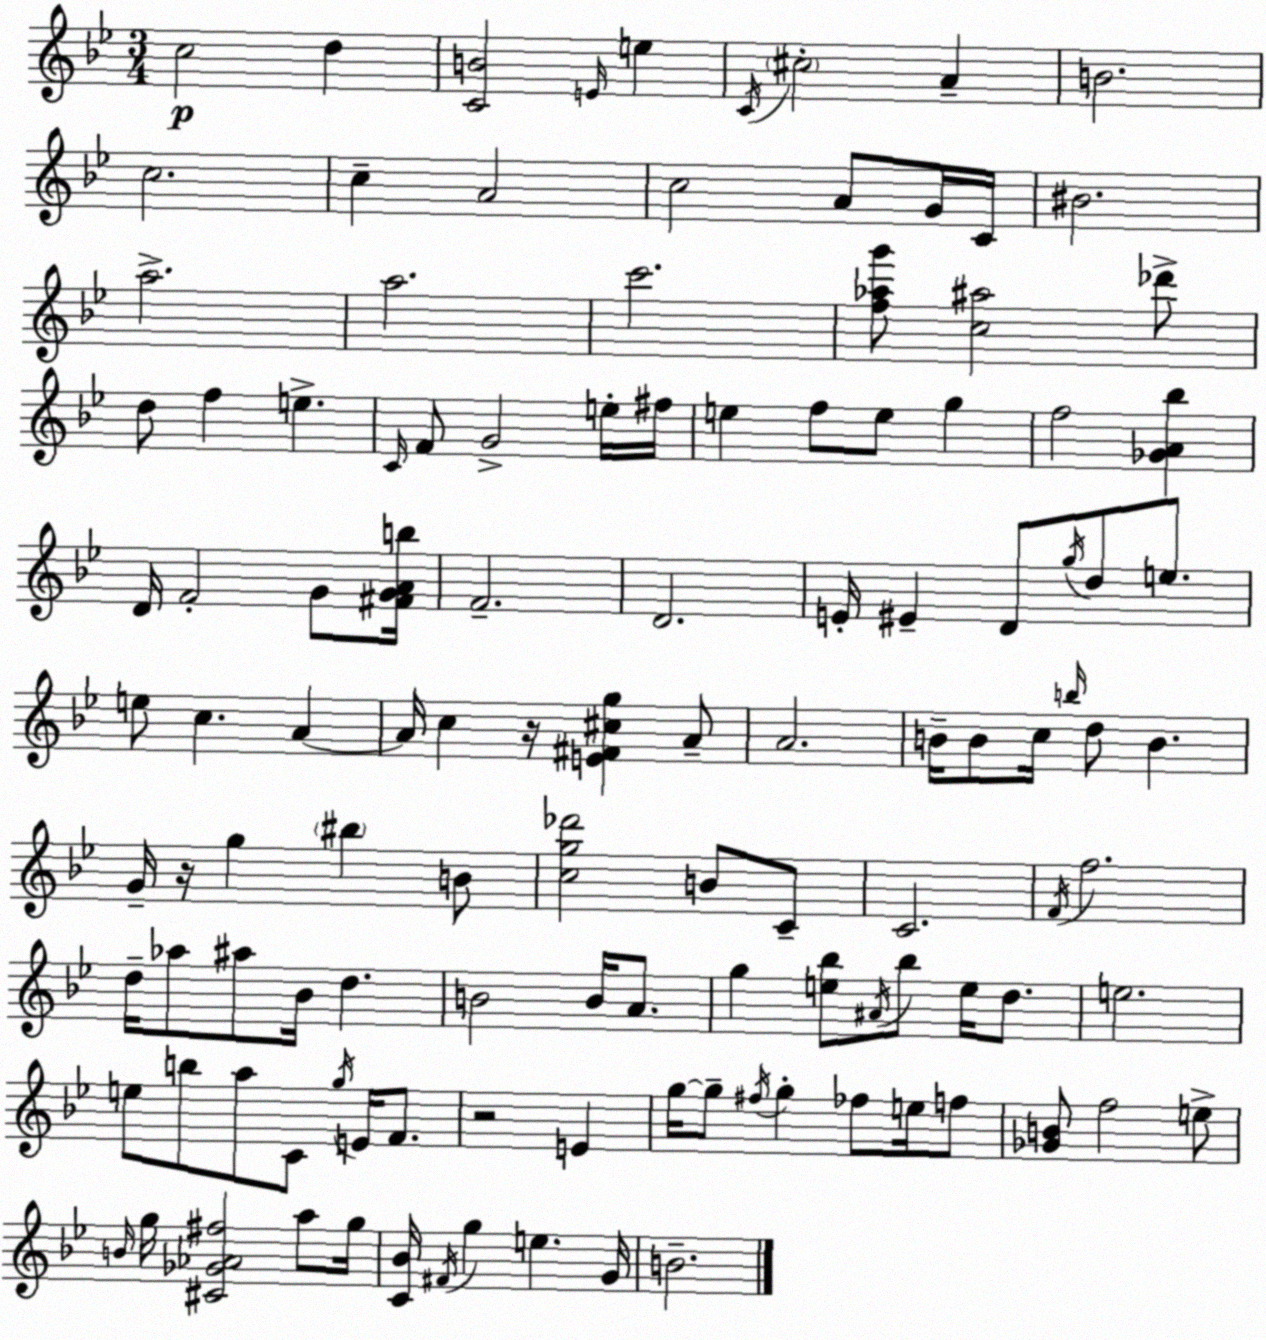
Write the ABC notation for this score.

X:1
T:
M:3/4
L:1/8
K:Gm
!p!c4 d2 | [C=B]4 {=E/2} =e2 | {/C/2} .^c4 !tenuto!A2 | =B6 |
c6 | !tenuto!c2 A4 | c4 A G/2 C/2 | ^B6 |
!accent!a6 | a6 | c'6 | [f_ag'] [c^a]4 !accent!_d' |
d f2 !accent!=e3 | {C/2} F !accent!G4 .=e/2 ^f/2 | =e2 f =e g2 | f4 [_GAb]2 |
D/2 .F4 G [^FGA=b]/2 | !tenuto!F6 | D6 | .=E/2 !tenuto!^E2 D {/g/2} d =e3/2 |
=e c3 A2- | A/2 c2 z/2 [=E^F^cg]2 !tenuto!A | A6 | !tenuto!=B/2 =B c/2 {=b/2} d =B3 |
!tenuto!G/2 z/2 g2 ^b2 =B | [cg_d']4 =B !tenuto!C | C6 | {/F/2} f6 |
!tenuto!d/2 _a ^a B/2 d3 | =B4 =B/2 A3/2 | g2 [=eb] {/^A/2} b =e/2 d3/2 | =e6 |
=e =b a C {/g/2} =E/2 F3/2 | z4 =E2 | g/2- !tenuto!g {/^f/2} .g2 _f =e/2 =f | [_G=B] f4 !accent!=e |
{=B/2} g/2 [^C_G_A^f]4 =a =g/2 | [CB]/2 {/^F/2} g2 =e3 G/2 | !tenuto!=B6 |]